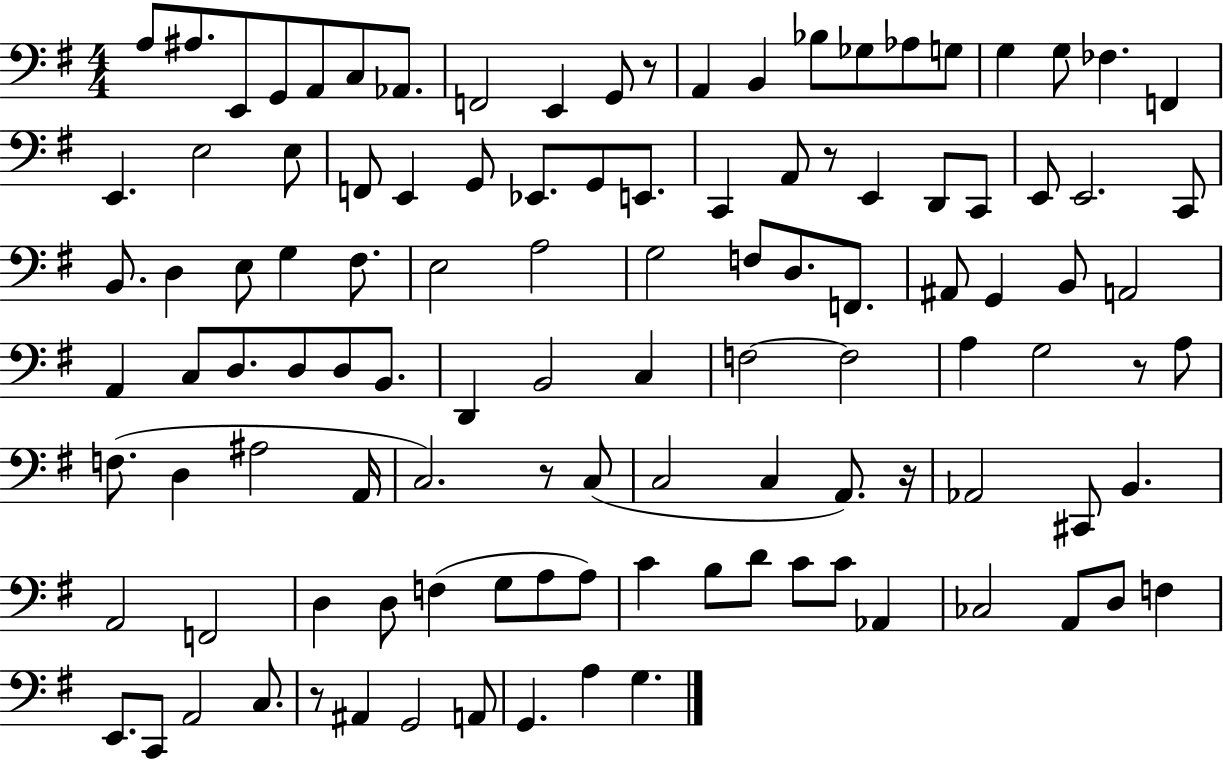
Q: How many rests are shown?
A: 6